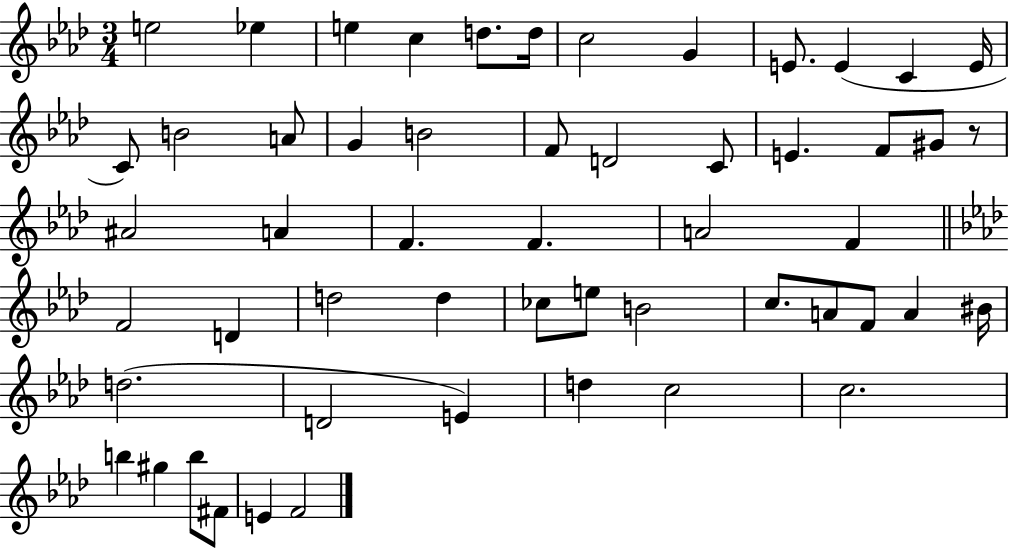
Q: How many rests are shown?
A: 1